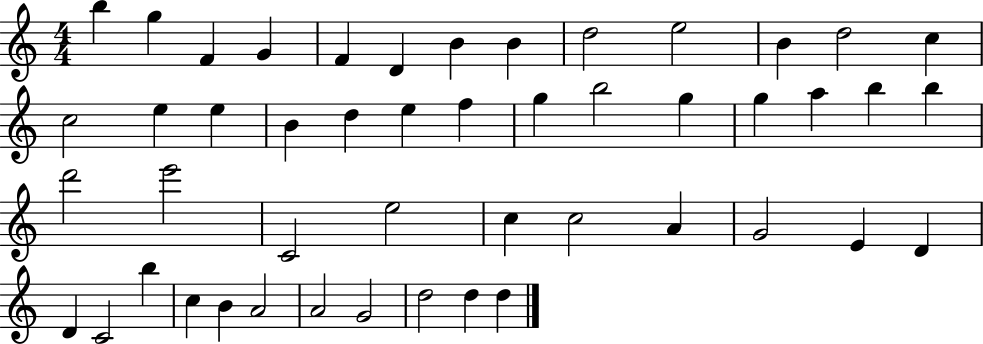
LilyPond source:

{
  \clef treble
  \numericTimeSignature
  \time 4/4
  \key c \major
  b''4 g''4 f'4 g'4 | f'4 d'4 b'4 b'4 | d''2 e''2 | b'4 d''2 c''4 | \break c''2 e''4 e''4 | b'4 d''4 e''4 f''4 | g''4 b''2 g''4 | g''4 a''4 b''4 b''4 | \break d'''2 e'''2 | c'2 e''2 | c''4 c''2 a'4 | g'2 e'4 d'4 | \break d'4 c'2 b''4 | c''4 b'4 a'2 | a'2 g'2 | d''2 d''4 d''4 | \break \bar "|."
}